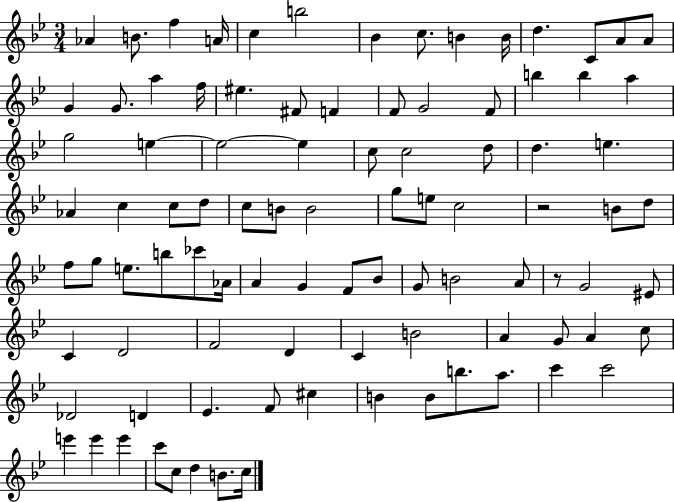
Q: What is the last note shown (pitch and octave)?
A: C5